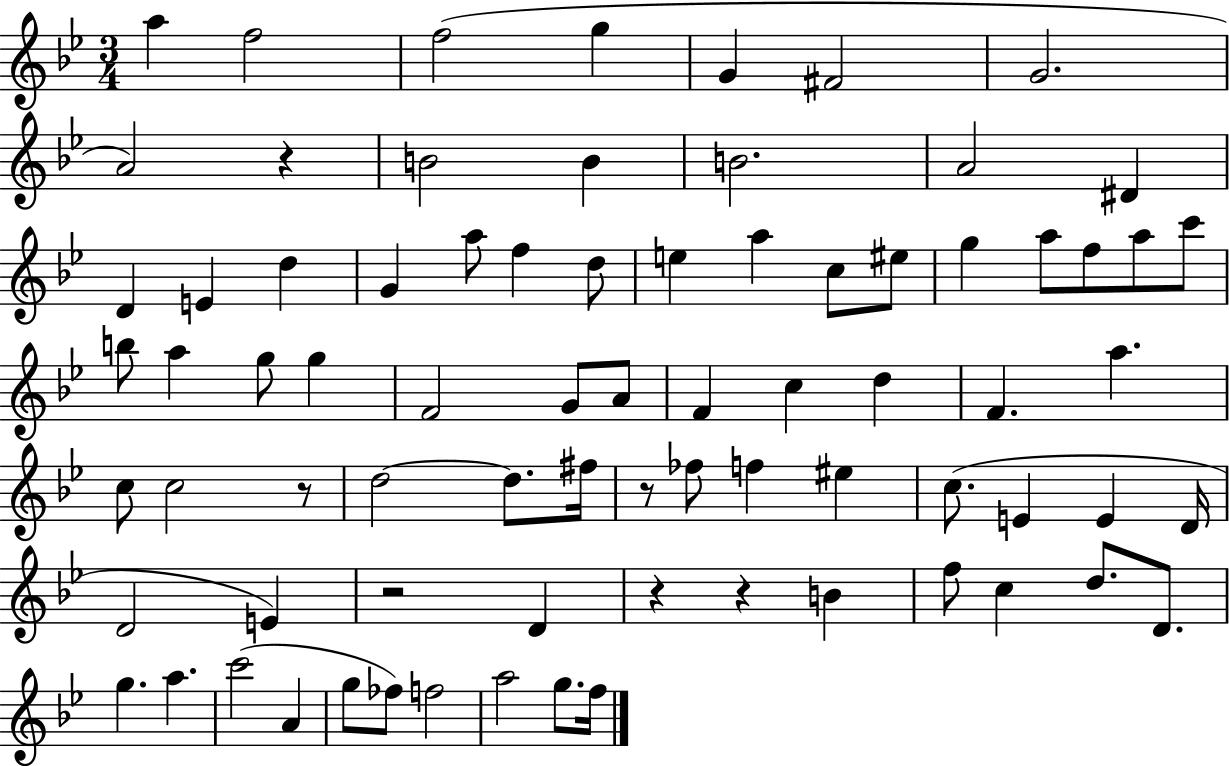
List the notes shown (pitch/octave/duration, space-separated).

A5/q F5/h F5/h G5/q G4/q F#4/h G4/h. A4/h R/q B4/h B4/q B4/h. A4/h D#4/q D4/q E4/q D5/q G4/q A5/e F5/q D5/e E5/q A5/q C5/e E#5/e G5/q A5/e F5/e A5/e C6/e B5/e A5/q G5/e G5/q F4/h G4/e A4/e F4/q C5/q D5/q F4/q. A5/q. C5/e C5/h R/e D5/h D5/e. F#5/s R/e Fb5/e F5/q E#5/q C5/e. E4/q E4/q D4/s D4/h E4/q R/h D4/q R/q R/q B4/q F5/e C5/q D5/e. D4/e. G5/q. A5/q. C6/h A4/q G5/e Fb5/e F5/h A5/h G5/e. F5/s